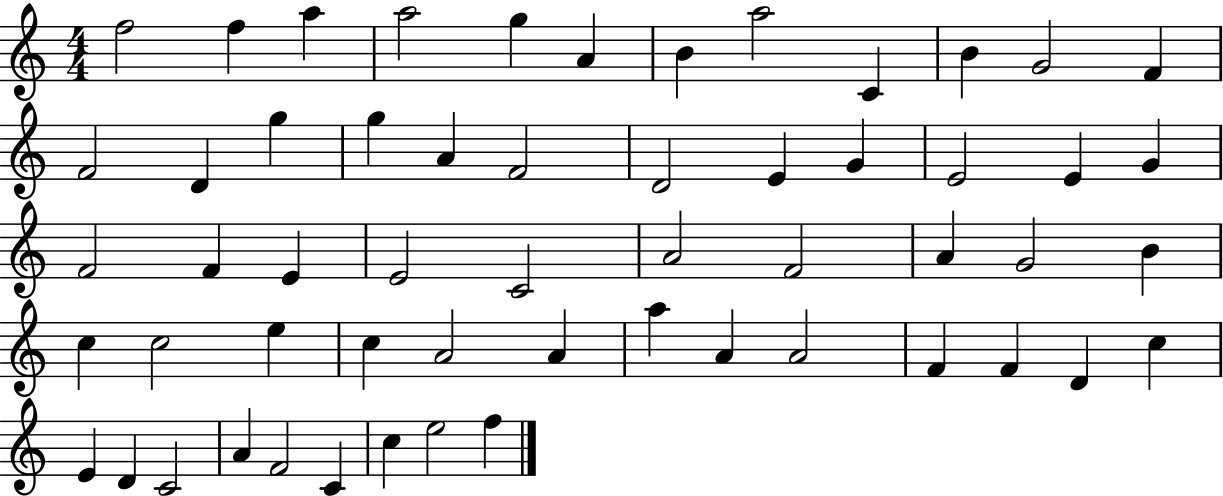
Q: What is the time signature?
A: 4/4